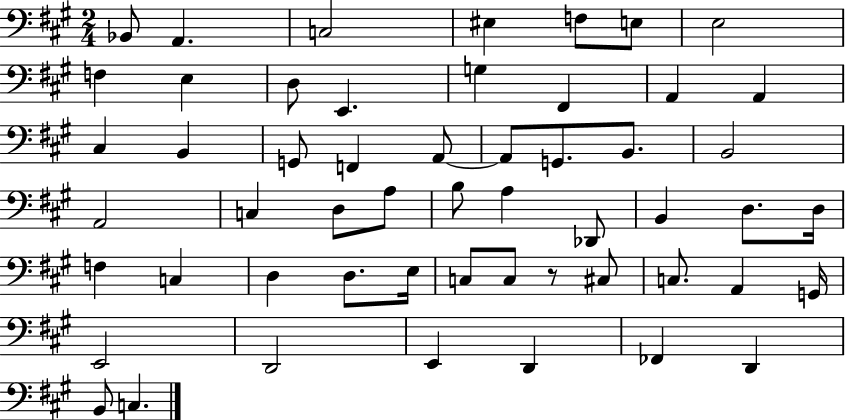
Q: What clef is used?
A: bass